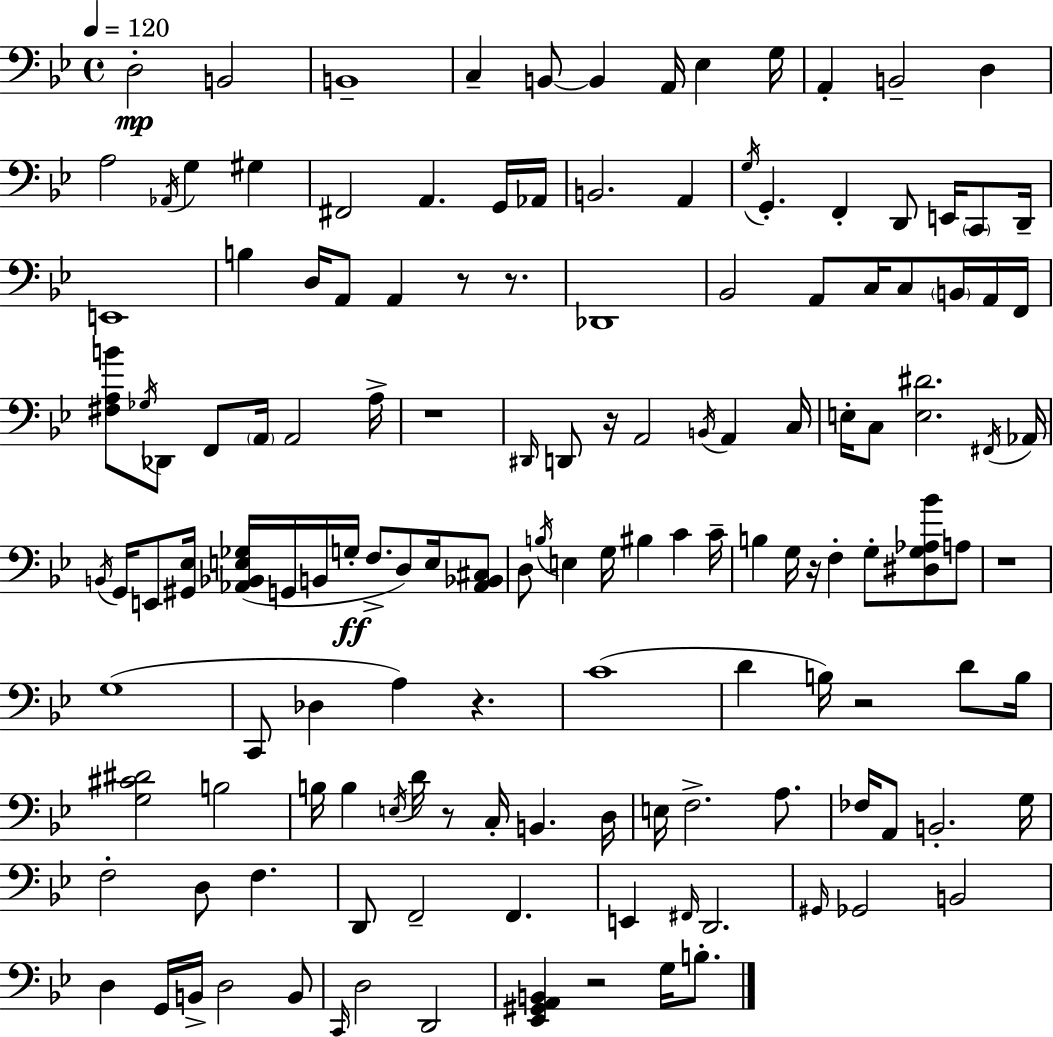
D3/h B2/h B2/w C3/q B2/e B2/q A2/s Eb3/q G3/s A2/q B2/h D3/q A3/h {Ab2/s} G3/q G#3/q F#2/h A2/q. G2/s Ab2/s B2/h. A2/q {G3/s} G2/q. F2/q D2/e E2/s C2/e D2/s E2/w B3/q D3/s A2/e A2/q R/e R/e. Db2/w Bb2/h A2/e C3/s C3/e B2/s A2/s F2/s [F#3,A3,B4]/e {Gb3/s} Db2/e F2/e A2/s A2/h A3/s R/w {D#2/s} D2/e R/s A2/h {B2/s} A2/q C3/s E3/s C3/e [E3,D#4]/h. {F#2/s} Ab2/s {B2/s} G2/s E2/e [G#2,Eb3]/s [Ab2,Bb2,E3,Gb3]/s G2/s B2/s G3/s F3/e. D3/e E3/s [Ab2,Bb2,C#3]/e D3/e {B3/s} E3/q G3/s B#3/q C4/q C4/s B3/q G3/s R/s F3/q G3/e [D#3,G3,Ab3,Bb4]/e A3/e R/w G3/w C2/e Db3/q A3/q R/q. C4/w D4/q B3/s R/h D4/e B3/s [G3,C#4,D#4]/h B3/h B3/s B3/q {E3/s} D4/s R/e C3/s B2/q. D3/s E3/s F3/h. A3/e. Fb3/s A2/e B2/h. G3/s F3/h D3/e F3/q. D2/e F2/h F2/q. E2/q {F#2/s} D2/h. {G#2/s} Gb2/h B2/h D3/q G2/s B2/s D3/h B2/e {C2/s} D3/h D2/h [Eb2,G#2,A2,B2]/q R/h G3/s B3/e.